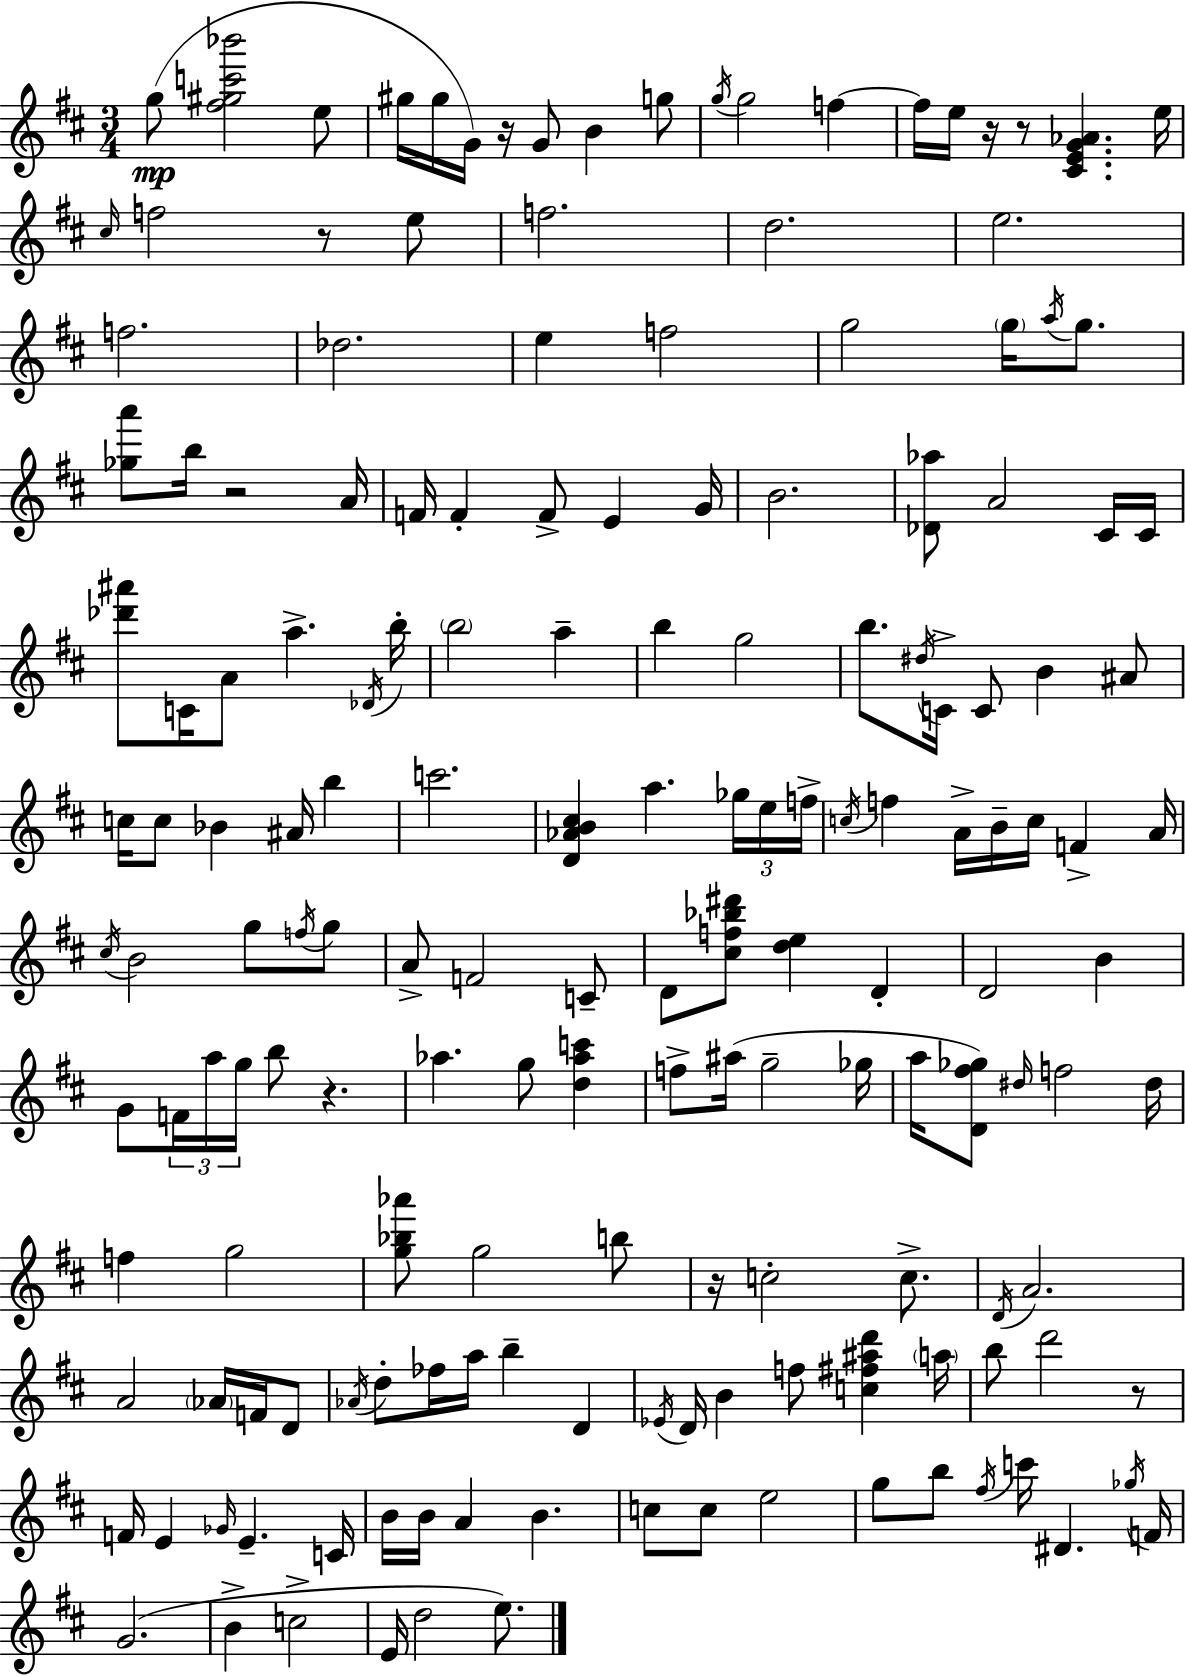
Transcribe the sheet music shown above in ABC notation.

X:1
T:
M:3/4
L:1/8
K:D
(!mp!g [f^g=c'_b']4 e | ^g/2 ^g/2 =G/2) z/2 =G B2 =g | {/g/2} g4 =f2- | =f/2 e/2 z/2 z [CEG_A]3 e/2 |
{c/2} =f4 z e | =f6 | d6 | e6 |
=f6 | _d6 | e2 =f4 | g4 g/2 {/a/2} g3/2 |
[_ga'] b/2 z4 A/2 | =F/2 .=F2 !accent!=F E2 G/2 | B6 | [_D_a] =A4 C/2 C/2 |
[_d'^a'] =C/2 =A !accent!=a3 {/_D/2} .b/2 | b4 !tenuto!a2 | b2 g4 | b3/2 {/^d/2} !accent!=C/2 =C B2 ^A |
=c/2 =c _B2 ^A/2 =b2 | =c'6 | [D_ABc]2 =a3 (3_g/2 e/2 !accent!=f/2 | {/=c/2} =f2 !accent!A/2 !tenuto!B/2 =c/2 !accent!=F2 A/2 |
{/c/2} B4 g {/=f/2} g | !accent!A =F4 !tenuto!=C | D [c=f_b^d'] [=de]2 .=D2 | D4 B2 |
G (3=F/2 a/2 g/2 b z3 | _a3 g [d_a=c']2 | !accent!=f (^a/2 !tenuto!g4 _g/2 | a/2 [Df_g]) {^d/2} =f4 ^d/2 |
=f2 g4 | [g_b_a'] g4 =b | z/2 .=c4 !accent!=c3/2 | {/D/2} A6 |
A4 _A/2 =F/2 D | {/_A/2} .d _f/2 =a/2 !tenuto!b2 D2 | {/_E/2} D/2 B2 =f [=c^f^ad']2 =a/2 | b d'4 z |
=F/2 E2 {_G/2} !tenuto!E3 =C/2 | B/2 B/2 A2 B3 | =c =c e4 | g b {/f/2} =c'/2 ^D3 {/_g/2} =F/2 |
(G6 | !accent!B2 !accent!=c4 | E/2 d4 e3/2) |]